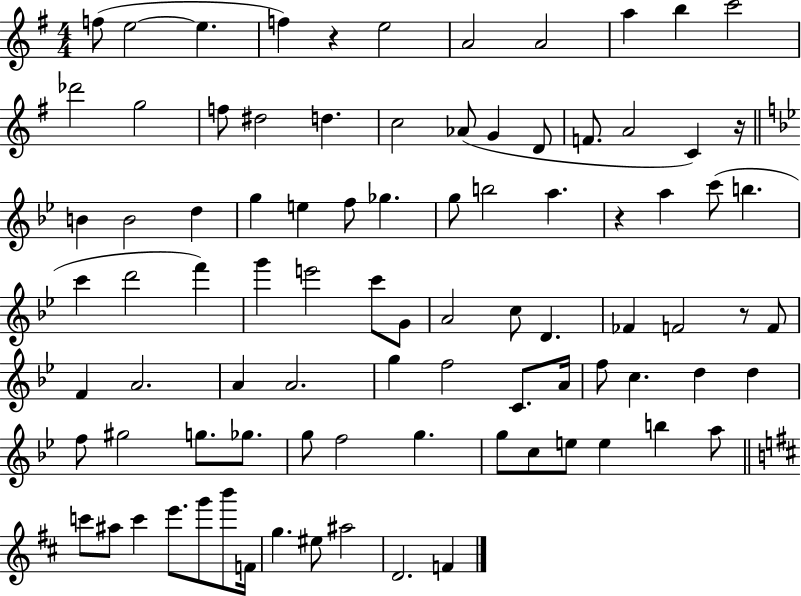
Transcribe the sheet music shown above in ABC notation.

X:1
T:
M:4/4
L:1/8
K:G
(=f e4- e3 | =f2) z2 e4 | A4 A4 | a2 b2 c'4 |
_d'4 g4 | =f ^d4 =d3 | c4 (_A G2 D | =F3/2 A4 C2) z/2 ||
K:Bb
=B2 =B4 d2 | g2 =e2 f _g3 | g =b4 a3 | z2 a2 (c' =b3 |
c'2 d'4 f'2) | g'2 =e'4 c' G | A4 c D3 | _F2 =F4 z =F |
F2 A6 | A2 A6 | g2 f4 C3/2 A/2 | f c3 d2 d2 |
f ^g4 =g3/2 _g3/2 | g f4 g3 | g c =e =e2 =b2 a ||
K:D
=c' ^a =c'2 e'3/2 g' b' =F/2 | g3 ^e ^a4 | D6 =F2 |]